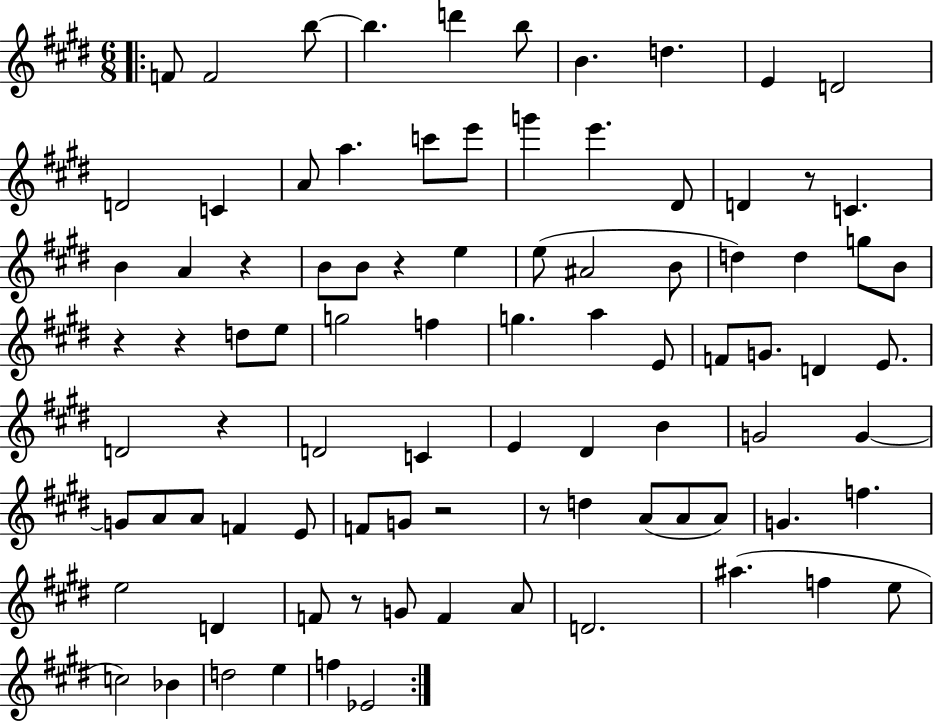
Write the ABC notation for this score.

X:1
T:
M:6/8
L:1/8
K:E
|: =F =F4 b- | b3 =d'2 b | B3 =d3 | E2 =D4 |
=D4 =C2 | A a3 =c' e' | =g'2 e'3 D | =D2 z =C3 |
B2 A2 z2 | B B z2 e2 | (e ^A4 B | =d2) =d2 =g B |
z2 z2 =d e | =g4 =f2 | =g3 a2 E | =F =G3/2 =D2 E3/2 |
=D4 z2 | =D4 =C2 | E2 D2 B2 | =G4 =G2- |
=G A A =F2 E | =F =G z4 | z =d2 (A A A) | =G3 =f3 |
e4 =D2 | =F z =G =F2 A | =D6 | (^a3 =f2 e |
=c4) _B2 | =d4 e2 | =f2 _E4 :|